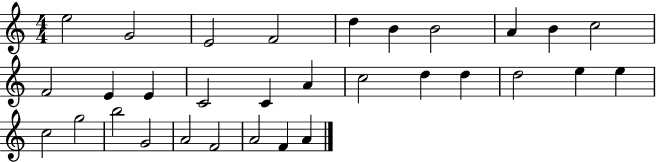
E5/h G4/h E4/h F4/h D5/q B4/q B4/h A4/q B4/q C5/h F4/h E4/q E4/q C4/h C4/q A4/q C5/h D5/q D5/q D5/h E5/q E5/q C5/h G5/h B5/h G4/h A4/h F4/h A4/h F4/q A4/q